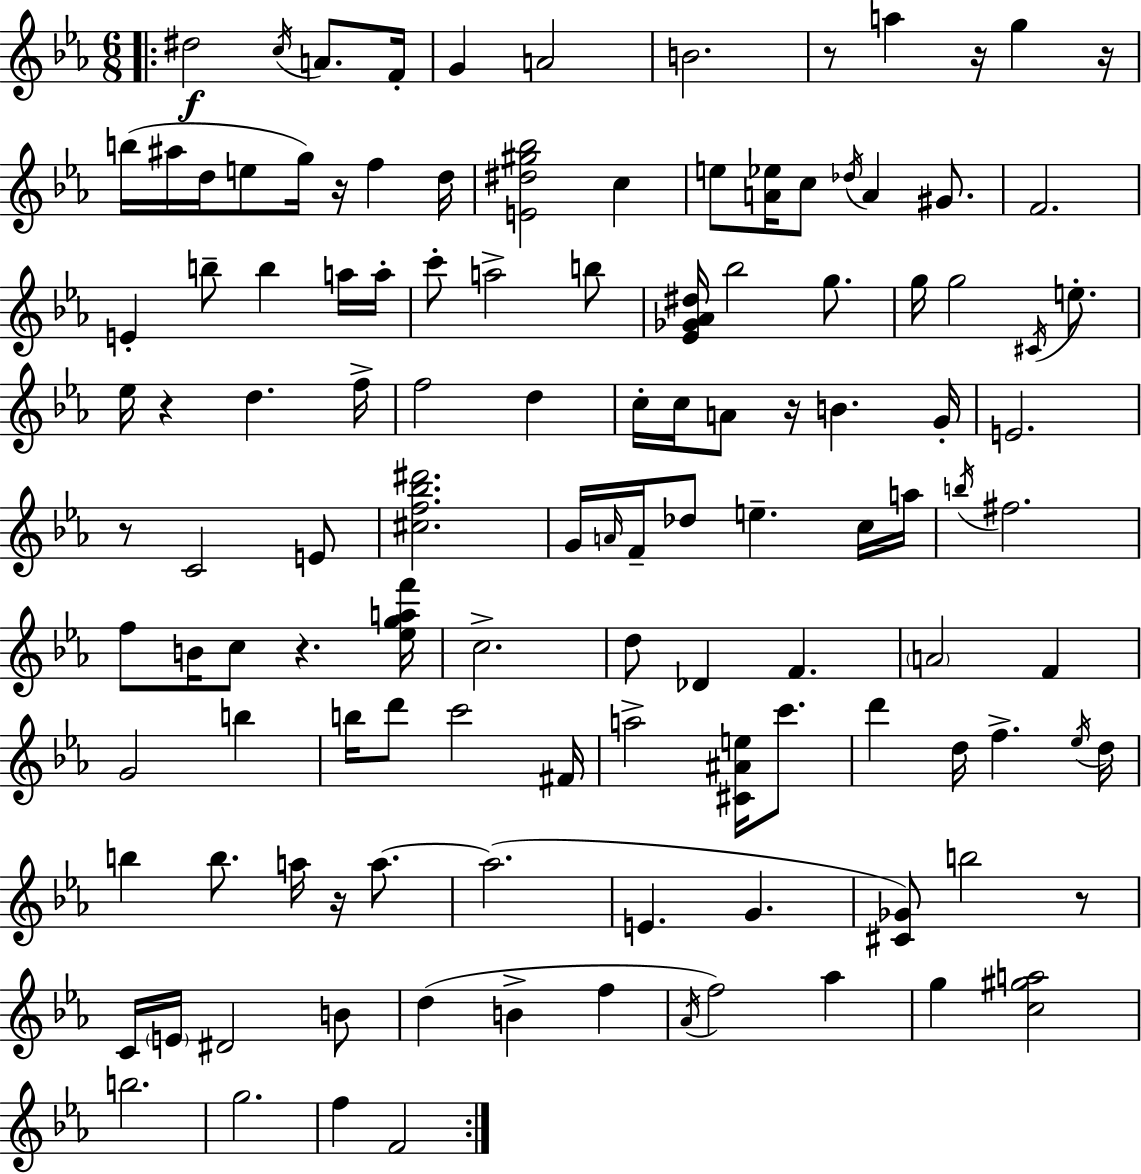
X:1
T:
M:6/8
L:1/8
K:Cm
|: !f!^d4 {/c/2} =A3/2 .F/2 | G2 =A4 | =B6 | z =a2 z/2 g2 z/2 |
(=b/2 ^a/2 d/2 =e g/2) z/2 f2 d/2 | [=E^d^gb]4 c2 | =e [=A_e]/2 c {/_d/2} =A2 ^G3/2 | F6 |
.=E2 !tenuto!=b =b2 =a/2 .=a/2 | .c' !accent!=a4 =b | [E_GA^d]/2 b4 =g3/2 | g/2 g4 {/^C/2} .=e3/2 |
e/2 z2 d3 !accent!f/2 | f4 d2 | .c/2 c/2 =A z/2 =B3 .G/2 | =E6 |
z C4 =E | [^cfb^d']6 | G/2 {=A/2} !tenuto!F/2 _d !tenuto!=e3 c/2 =a/2 | {/=b/2} ^f6 |
f =B/2 c z3 [eg=af']/2 | !accent!c6 | d _D2 F3 | =A4 F2 |
G4 =b2 | =b/2 d' c'4 ^F/2 | !accent!=a4 [^C^A=e]/2 =c'3/2 | d'2 d/2 !accent!f3 {/e/2} d/2 |
=b2 =b3/2 =a/2 z/2 =a3/2- | (=a6 | =E3 G3 | [^C_G]) =b4 z |
C/2 =E/2 ^D4 =B | (d2 !accent!=B2 f2 | {/A/2} f4) a2 | g2 [c^g=a]4 |
=b6 | g6 | f2 F4 :|